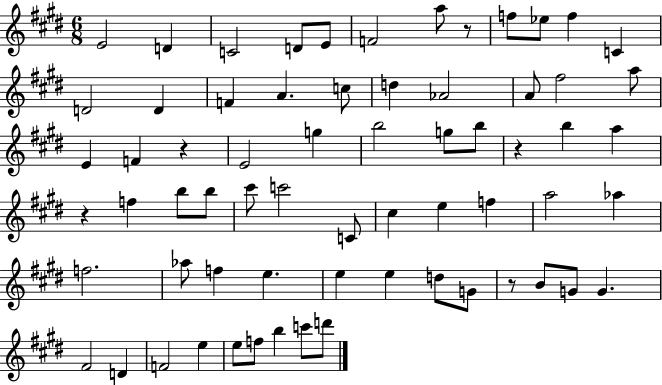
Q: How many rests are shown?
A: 5